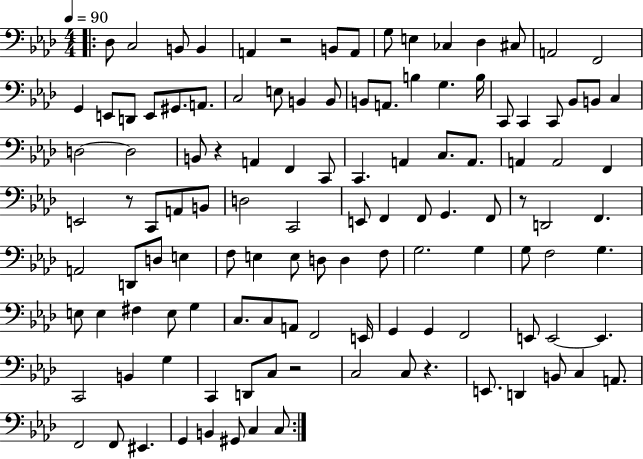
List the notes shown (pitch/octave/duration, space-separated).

Db3/e C3/h B2/e B2/q A2/q R/h B2/e A2/e G3/e E3/q Cb3/q Db3/q C#3/e A2/h F2/h G2/q E2/e D2/e E2/e G#2/e. A2/e. C3/h E3/e B2/q B2/e B2/e A2/e. B3/q G3/q. B3/s C2/e C2/q C2/e Bb2/e B2/e C3/q D3/h D3/h B2/e R/q A2/q F2/q C2/e C2/q. A2/q C3/e. A2/e. A2/q A2/h F2/q E2/h R/e C2/e A2/e B2/e D3/h C2/h E2/e F2/q F2/e G2/q. F2/e R/e D2/h F2/q. A2/h D2/e D3/e E3/q F3/e E3/q E3/e D3/e D3/q F3/e G3/h. G3/q G3/e F3/h G3/q. E3/e E3/q F#3/q E3/e G3/q C3/e. C3/e A2/e F2/h E2/s G2/q G2/q F2/h E2/e E2/h E2/q. C2/h B2/q G3/q C2/q D2/e C3/e R/h C3/h C3/e R/q. E2/e. D2/q B2/e C3/q A2/e. F2/h F2/e E#2/q. G2/q B2/q G#2/e C3/q C3/e